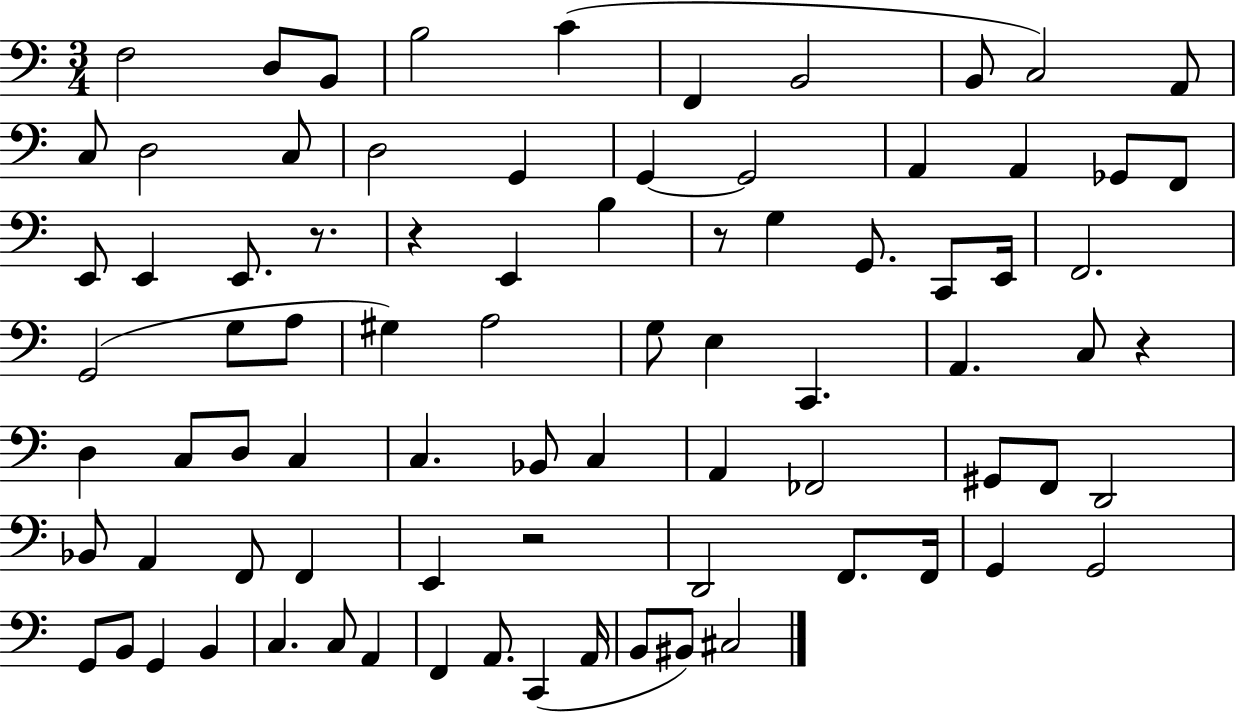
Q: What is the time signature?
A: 3/4